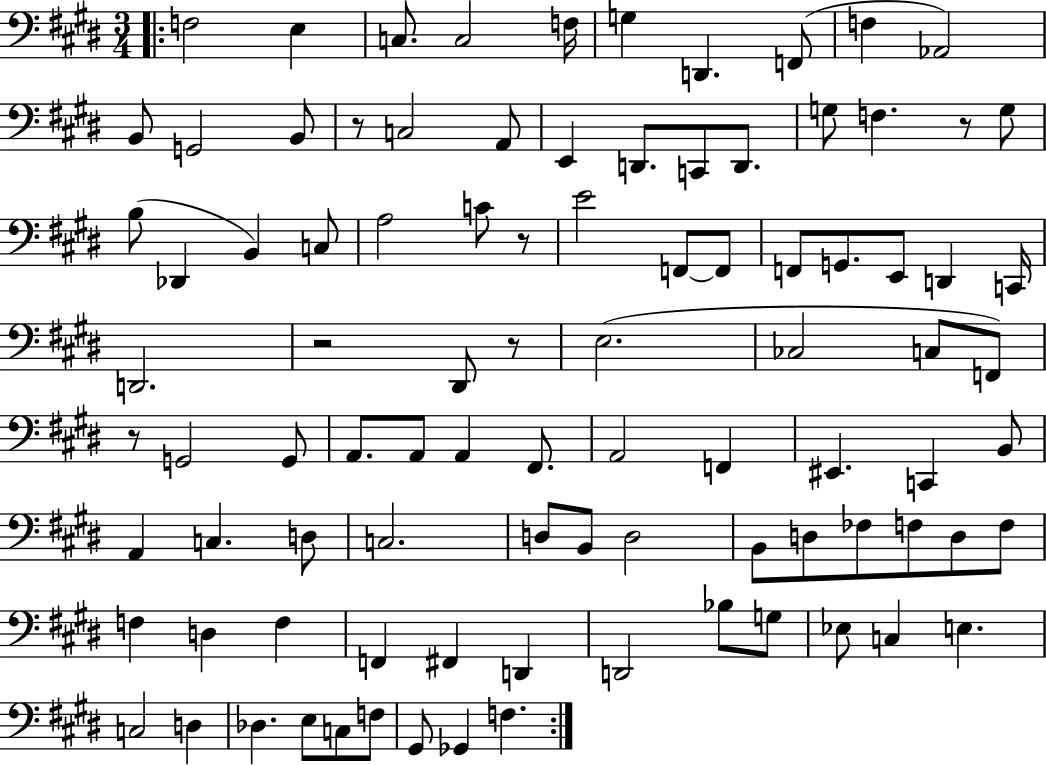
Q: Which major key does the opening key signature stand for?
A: E major